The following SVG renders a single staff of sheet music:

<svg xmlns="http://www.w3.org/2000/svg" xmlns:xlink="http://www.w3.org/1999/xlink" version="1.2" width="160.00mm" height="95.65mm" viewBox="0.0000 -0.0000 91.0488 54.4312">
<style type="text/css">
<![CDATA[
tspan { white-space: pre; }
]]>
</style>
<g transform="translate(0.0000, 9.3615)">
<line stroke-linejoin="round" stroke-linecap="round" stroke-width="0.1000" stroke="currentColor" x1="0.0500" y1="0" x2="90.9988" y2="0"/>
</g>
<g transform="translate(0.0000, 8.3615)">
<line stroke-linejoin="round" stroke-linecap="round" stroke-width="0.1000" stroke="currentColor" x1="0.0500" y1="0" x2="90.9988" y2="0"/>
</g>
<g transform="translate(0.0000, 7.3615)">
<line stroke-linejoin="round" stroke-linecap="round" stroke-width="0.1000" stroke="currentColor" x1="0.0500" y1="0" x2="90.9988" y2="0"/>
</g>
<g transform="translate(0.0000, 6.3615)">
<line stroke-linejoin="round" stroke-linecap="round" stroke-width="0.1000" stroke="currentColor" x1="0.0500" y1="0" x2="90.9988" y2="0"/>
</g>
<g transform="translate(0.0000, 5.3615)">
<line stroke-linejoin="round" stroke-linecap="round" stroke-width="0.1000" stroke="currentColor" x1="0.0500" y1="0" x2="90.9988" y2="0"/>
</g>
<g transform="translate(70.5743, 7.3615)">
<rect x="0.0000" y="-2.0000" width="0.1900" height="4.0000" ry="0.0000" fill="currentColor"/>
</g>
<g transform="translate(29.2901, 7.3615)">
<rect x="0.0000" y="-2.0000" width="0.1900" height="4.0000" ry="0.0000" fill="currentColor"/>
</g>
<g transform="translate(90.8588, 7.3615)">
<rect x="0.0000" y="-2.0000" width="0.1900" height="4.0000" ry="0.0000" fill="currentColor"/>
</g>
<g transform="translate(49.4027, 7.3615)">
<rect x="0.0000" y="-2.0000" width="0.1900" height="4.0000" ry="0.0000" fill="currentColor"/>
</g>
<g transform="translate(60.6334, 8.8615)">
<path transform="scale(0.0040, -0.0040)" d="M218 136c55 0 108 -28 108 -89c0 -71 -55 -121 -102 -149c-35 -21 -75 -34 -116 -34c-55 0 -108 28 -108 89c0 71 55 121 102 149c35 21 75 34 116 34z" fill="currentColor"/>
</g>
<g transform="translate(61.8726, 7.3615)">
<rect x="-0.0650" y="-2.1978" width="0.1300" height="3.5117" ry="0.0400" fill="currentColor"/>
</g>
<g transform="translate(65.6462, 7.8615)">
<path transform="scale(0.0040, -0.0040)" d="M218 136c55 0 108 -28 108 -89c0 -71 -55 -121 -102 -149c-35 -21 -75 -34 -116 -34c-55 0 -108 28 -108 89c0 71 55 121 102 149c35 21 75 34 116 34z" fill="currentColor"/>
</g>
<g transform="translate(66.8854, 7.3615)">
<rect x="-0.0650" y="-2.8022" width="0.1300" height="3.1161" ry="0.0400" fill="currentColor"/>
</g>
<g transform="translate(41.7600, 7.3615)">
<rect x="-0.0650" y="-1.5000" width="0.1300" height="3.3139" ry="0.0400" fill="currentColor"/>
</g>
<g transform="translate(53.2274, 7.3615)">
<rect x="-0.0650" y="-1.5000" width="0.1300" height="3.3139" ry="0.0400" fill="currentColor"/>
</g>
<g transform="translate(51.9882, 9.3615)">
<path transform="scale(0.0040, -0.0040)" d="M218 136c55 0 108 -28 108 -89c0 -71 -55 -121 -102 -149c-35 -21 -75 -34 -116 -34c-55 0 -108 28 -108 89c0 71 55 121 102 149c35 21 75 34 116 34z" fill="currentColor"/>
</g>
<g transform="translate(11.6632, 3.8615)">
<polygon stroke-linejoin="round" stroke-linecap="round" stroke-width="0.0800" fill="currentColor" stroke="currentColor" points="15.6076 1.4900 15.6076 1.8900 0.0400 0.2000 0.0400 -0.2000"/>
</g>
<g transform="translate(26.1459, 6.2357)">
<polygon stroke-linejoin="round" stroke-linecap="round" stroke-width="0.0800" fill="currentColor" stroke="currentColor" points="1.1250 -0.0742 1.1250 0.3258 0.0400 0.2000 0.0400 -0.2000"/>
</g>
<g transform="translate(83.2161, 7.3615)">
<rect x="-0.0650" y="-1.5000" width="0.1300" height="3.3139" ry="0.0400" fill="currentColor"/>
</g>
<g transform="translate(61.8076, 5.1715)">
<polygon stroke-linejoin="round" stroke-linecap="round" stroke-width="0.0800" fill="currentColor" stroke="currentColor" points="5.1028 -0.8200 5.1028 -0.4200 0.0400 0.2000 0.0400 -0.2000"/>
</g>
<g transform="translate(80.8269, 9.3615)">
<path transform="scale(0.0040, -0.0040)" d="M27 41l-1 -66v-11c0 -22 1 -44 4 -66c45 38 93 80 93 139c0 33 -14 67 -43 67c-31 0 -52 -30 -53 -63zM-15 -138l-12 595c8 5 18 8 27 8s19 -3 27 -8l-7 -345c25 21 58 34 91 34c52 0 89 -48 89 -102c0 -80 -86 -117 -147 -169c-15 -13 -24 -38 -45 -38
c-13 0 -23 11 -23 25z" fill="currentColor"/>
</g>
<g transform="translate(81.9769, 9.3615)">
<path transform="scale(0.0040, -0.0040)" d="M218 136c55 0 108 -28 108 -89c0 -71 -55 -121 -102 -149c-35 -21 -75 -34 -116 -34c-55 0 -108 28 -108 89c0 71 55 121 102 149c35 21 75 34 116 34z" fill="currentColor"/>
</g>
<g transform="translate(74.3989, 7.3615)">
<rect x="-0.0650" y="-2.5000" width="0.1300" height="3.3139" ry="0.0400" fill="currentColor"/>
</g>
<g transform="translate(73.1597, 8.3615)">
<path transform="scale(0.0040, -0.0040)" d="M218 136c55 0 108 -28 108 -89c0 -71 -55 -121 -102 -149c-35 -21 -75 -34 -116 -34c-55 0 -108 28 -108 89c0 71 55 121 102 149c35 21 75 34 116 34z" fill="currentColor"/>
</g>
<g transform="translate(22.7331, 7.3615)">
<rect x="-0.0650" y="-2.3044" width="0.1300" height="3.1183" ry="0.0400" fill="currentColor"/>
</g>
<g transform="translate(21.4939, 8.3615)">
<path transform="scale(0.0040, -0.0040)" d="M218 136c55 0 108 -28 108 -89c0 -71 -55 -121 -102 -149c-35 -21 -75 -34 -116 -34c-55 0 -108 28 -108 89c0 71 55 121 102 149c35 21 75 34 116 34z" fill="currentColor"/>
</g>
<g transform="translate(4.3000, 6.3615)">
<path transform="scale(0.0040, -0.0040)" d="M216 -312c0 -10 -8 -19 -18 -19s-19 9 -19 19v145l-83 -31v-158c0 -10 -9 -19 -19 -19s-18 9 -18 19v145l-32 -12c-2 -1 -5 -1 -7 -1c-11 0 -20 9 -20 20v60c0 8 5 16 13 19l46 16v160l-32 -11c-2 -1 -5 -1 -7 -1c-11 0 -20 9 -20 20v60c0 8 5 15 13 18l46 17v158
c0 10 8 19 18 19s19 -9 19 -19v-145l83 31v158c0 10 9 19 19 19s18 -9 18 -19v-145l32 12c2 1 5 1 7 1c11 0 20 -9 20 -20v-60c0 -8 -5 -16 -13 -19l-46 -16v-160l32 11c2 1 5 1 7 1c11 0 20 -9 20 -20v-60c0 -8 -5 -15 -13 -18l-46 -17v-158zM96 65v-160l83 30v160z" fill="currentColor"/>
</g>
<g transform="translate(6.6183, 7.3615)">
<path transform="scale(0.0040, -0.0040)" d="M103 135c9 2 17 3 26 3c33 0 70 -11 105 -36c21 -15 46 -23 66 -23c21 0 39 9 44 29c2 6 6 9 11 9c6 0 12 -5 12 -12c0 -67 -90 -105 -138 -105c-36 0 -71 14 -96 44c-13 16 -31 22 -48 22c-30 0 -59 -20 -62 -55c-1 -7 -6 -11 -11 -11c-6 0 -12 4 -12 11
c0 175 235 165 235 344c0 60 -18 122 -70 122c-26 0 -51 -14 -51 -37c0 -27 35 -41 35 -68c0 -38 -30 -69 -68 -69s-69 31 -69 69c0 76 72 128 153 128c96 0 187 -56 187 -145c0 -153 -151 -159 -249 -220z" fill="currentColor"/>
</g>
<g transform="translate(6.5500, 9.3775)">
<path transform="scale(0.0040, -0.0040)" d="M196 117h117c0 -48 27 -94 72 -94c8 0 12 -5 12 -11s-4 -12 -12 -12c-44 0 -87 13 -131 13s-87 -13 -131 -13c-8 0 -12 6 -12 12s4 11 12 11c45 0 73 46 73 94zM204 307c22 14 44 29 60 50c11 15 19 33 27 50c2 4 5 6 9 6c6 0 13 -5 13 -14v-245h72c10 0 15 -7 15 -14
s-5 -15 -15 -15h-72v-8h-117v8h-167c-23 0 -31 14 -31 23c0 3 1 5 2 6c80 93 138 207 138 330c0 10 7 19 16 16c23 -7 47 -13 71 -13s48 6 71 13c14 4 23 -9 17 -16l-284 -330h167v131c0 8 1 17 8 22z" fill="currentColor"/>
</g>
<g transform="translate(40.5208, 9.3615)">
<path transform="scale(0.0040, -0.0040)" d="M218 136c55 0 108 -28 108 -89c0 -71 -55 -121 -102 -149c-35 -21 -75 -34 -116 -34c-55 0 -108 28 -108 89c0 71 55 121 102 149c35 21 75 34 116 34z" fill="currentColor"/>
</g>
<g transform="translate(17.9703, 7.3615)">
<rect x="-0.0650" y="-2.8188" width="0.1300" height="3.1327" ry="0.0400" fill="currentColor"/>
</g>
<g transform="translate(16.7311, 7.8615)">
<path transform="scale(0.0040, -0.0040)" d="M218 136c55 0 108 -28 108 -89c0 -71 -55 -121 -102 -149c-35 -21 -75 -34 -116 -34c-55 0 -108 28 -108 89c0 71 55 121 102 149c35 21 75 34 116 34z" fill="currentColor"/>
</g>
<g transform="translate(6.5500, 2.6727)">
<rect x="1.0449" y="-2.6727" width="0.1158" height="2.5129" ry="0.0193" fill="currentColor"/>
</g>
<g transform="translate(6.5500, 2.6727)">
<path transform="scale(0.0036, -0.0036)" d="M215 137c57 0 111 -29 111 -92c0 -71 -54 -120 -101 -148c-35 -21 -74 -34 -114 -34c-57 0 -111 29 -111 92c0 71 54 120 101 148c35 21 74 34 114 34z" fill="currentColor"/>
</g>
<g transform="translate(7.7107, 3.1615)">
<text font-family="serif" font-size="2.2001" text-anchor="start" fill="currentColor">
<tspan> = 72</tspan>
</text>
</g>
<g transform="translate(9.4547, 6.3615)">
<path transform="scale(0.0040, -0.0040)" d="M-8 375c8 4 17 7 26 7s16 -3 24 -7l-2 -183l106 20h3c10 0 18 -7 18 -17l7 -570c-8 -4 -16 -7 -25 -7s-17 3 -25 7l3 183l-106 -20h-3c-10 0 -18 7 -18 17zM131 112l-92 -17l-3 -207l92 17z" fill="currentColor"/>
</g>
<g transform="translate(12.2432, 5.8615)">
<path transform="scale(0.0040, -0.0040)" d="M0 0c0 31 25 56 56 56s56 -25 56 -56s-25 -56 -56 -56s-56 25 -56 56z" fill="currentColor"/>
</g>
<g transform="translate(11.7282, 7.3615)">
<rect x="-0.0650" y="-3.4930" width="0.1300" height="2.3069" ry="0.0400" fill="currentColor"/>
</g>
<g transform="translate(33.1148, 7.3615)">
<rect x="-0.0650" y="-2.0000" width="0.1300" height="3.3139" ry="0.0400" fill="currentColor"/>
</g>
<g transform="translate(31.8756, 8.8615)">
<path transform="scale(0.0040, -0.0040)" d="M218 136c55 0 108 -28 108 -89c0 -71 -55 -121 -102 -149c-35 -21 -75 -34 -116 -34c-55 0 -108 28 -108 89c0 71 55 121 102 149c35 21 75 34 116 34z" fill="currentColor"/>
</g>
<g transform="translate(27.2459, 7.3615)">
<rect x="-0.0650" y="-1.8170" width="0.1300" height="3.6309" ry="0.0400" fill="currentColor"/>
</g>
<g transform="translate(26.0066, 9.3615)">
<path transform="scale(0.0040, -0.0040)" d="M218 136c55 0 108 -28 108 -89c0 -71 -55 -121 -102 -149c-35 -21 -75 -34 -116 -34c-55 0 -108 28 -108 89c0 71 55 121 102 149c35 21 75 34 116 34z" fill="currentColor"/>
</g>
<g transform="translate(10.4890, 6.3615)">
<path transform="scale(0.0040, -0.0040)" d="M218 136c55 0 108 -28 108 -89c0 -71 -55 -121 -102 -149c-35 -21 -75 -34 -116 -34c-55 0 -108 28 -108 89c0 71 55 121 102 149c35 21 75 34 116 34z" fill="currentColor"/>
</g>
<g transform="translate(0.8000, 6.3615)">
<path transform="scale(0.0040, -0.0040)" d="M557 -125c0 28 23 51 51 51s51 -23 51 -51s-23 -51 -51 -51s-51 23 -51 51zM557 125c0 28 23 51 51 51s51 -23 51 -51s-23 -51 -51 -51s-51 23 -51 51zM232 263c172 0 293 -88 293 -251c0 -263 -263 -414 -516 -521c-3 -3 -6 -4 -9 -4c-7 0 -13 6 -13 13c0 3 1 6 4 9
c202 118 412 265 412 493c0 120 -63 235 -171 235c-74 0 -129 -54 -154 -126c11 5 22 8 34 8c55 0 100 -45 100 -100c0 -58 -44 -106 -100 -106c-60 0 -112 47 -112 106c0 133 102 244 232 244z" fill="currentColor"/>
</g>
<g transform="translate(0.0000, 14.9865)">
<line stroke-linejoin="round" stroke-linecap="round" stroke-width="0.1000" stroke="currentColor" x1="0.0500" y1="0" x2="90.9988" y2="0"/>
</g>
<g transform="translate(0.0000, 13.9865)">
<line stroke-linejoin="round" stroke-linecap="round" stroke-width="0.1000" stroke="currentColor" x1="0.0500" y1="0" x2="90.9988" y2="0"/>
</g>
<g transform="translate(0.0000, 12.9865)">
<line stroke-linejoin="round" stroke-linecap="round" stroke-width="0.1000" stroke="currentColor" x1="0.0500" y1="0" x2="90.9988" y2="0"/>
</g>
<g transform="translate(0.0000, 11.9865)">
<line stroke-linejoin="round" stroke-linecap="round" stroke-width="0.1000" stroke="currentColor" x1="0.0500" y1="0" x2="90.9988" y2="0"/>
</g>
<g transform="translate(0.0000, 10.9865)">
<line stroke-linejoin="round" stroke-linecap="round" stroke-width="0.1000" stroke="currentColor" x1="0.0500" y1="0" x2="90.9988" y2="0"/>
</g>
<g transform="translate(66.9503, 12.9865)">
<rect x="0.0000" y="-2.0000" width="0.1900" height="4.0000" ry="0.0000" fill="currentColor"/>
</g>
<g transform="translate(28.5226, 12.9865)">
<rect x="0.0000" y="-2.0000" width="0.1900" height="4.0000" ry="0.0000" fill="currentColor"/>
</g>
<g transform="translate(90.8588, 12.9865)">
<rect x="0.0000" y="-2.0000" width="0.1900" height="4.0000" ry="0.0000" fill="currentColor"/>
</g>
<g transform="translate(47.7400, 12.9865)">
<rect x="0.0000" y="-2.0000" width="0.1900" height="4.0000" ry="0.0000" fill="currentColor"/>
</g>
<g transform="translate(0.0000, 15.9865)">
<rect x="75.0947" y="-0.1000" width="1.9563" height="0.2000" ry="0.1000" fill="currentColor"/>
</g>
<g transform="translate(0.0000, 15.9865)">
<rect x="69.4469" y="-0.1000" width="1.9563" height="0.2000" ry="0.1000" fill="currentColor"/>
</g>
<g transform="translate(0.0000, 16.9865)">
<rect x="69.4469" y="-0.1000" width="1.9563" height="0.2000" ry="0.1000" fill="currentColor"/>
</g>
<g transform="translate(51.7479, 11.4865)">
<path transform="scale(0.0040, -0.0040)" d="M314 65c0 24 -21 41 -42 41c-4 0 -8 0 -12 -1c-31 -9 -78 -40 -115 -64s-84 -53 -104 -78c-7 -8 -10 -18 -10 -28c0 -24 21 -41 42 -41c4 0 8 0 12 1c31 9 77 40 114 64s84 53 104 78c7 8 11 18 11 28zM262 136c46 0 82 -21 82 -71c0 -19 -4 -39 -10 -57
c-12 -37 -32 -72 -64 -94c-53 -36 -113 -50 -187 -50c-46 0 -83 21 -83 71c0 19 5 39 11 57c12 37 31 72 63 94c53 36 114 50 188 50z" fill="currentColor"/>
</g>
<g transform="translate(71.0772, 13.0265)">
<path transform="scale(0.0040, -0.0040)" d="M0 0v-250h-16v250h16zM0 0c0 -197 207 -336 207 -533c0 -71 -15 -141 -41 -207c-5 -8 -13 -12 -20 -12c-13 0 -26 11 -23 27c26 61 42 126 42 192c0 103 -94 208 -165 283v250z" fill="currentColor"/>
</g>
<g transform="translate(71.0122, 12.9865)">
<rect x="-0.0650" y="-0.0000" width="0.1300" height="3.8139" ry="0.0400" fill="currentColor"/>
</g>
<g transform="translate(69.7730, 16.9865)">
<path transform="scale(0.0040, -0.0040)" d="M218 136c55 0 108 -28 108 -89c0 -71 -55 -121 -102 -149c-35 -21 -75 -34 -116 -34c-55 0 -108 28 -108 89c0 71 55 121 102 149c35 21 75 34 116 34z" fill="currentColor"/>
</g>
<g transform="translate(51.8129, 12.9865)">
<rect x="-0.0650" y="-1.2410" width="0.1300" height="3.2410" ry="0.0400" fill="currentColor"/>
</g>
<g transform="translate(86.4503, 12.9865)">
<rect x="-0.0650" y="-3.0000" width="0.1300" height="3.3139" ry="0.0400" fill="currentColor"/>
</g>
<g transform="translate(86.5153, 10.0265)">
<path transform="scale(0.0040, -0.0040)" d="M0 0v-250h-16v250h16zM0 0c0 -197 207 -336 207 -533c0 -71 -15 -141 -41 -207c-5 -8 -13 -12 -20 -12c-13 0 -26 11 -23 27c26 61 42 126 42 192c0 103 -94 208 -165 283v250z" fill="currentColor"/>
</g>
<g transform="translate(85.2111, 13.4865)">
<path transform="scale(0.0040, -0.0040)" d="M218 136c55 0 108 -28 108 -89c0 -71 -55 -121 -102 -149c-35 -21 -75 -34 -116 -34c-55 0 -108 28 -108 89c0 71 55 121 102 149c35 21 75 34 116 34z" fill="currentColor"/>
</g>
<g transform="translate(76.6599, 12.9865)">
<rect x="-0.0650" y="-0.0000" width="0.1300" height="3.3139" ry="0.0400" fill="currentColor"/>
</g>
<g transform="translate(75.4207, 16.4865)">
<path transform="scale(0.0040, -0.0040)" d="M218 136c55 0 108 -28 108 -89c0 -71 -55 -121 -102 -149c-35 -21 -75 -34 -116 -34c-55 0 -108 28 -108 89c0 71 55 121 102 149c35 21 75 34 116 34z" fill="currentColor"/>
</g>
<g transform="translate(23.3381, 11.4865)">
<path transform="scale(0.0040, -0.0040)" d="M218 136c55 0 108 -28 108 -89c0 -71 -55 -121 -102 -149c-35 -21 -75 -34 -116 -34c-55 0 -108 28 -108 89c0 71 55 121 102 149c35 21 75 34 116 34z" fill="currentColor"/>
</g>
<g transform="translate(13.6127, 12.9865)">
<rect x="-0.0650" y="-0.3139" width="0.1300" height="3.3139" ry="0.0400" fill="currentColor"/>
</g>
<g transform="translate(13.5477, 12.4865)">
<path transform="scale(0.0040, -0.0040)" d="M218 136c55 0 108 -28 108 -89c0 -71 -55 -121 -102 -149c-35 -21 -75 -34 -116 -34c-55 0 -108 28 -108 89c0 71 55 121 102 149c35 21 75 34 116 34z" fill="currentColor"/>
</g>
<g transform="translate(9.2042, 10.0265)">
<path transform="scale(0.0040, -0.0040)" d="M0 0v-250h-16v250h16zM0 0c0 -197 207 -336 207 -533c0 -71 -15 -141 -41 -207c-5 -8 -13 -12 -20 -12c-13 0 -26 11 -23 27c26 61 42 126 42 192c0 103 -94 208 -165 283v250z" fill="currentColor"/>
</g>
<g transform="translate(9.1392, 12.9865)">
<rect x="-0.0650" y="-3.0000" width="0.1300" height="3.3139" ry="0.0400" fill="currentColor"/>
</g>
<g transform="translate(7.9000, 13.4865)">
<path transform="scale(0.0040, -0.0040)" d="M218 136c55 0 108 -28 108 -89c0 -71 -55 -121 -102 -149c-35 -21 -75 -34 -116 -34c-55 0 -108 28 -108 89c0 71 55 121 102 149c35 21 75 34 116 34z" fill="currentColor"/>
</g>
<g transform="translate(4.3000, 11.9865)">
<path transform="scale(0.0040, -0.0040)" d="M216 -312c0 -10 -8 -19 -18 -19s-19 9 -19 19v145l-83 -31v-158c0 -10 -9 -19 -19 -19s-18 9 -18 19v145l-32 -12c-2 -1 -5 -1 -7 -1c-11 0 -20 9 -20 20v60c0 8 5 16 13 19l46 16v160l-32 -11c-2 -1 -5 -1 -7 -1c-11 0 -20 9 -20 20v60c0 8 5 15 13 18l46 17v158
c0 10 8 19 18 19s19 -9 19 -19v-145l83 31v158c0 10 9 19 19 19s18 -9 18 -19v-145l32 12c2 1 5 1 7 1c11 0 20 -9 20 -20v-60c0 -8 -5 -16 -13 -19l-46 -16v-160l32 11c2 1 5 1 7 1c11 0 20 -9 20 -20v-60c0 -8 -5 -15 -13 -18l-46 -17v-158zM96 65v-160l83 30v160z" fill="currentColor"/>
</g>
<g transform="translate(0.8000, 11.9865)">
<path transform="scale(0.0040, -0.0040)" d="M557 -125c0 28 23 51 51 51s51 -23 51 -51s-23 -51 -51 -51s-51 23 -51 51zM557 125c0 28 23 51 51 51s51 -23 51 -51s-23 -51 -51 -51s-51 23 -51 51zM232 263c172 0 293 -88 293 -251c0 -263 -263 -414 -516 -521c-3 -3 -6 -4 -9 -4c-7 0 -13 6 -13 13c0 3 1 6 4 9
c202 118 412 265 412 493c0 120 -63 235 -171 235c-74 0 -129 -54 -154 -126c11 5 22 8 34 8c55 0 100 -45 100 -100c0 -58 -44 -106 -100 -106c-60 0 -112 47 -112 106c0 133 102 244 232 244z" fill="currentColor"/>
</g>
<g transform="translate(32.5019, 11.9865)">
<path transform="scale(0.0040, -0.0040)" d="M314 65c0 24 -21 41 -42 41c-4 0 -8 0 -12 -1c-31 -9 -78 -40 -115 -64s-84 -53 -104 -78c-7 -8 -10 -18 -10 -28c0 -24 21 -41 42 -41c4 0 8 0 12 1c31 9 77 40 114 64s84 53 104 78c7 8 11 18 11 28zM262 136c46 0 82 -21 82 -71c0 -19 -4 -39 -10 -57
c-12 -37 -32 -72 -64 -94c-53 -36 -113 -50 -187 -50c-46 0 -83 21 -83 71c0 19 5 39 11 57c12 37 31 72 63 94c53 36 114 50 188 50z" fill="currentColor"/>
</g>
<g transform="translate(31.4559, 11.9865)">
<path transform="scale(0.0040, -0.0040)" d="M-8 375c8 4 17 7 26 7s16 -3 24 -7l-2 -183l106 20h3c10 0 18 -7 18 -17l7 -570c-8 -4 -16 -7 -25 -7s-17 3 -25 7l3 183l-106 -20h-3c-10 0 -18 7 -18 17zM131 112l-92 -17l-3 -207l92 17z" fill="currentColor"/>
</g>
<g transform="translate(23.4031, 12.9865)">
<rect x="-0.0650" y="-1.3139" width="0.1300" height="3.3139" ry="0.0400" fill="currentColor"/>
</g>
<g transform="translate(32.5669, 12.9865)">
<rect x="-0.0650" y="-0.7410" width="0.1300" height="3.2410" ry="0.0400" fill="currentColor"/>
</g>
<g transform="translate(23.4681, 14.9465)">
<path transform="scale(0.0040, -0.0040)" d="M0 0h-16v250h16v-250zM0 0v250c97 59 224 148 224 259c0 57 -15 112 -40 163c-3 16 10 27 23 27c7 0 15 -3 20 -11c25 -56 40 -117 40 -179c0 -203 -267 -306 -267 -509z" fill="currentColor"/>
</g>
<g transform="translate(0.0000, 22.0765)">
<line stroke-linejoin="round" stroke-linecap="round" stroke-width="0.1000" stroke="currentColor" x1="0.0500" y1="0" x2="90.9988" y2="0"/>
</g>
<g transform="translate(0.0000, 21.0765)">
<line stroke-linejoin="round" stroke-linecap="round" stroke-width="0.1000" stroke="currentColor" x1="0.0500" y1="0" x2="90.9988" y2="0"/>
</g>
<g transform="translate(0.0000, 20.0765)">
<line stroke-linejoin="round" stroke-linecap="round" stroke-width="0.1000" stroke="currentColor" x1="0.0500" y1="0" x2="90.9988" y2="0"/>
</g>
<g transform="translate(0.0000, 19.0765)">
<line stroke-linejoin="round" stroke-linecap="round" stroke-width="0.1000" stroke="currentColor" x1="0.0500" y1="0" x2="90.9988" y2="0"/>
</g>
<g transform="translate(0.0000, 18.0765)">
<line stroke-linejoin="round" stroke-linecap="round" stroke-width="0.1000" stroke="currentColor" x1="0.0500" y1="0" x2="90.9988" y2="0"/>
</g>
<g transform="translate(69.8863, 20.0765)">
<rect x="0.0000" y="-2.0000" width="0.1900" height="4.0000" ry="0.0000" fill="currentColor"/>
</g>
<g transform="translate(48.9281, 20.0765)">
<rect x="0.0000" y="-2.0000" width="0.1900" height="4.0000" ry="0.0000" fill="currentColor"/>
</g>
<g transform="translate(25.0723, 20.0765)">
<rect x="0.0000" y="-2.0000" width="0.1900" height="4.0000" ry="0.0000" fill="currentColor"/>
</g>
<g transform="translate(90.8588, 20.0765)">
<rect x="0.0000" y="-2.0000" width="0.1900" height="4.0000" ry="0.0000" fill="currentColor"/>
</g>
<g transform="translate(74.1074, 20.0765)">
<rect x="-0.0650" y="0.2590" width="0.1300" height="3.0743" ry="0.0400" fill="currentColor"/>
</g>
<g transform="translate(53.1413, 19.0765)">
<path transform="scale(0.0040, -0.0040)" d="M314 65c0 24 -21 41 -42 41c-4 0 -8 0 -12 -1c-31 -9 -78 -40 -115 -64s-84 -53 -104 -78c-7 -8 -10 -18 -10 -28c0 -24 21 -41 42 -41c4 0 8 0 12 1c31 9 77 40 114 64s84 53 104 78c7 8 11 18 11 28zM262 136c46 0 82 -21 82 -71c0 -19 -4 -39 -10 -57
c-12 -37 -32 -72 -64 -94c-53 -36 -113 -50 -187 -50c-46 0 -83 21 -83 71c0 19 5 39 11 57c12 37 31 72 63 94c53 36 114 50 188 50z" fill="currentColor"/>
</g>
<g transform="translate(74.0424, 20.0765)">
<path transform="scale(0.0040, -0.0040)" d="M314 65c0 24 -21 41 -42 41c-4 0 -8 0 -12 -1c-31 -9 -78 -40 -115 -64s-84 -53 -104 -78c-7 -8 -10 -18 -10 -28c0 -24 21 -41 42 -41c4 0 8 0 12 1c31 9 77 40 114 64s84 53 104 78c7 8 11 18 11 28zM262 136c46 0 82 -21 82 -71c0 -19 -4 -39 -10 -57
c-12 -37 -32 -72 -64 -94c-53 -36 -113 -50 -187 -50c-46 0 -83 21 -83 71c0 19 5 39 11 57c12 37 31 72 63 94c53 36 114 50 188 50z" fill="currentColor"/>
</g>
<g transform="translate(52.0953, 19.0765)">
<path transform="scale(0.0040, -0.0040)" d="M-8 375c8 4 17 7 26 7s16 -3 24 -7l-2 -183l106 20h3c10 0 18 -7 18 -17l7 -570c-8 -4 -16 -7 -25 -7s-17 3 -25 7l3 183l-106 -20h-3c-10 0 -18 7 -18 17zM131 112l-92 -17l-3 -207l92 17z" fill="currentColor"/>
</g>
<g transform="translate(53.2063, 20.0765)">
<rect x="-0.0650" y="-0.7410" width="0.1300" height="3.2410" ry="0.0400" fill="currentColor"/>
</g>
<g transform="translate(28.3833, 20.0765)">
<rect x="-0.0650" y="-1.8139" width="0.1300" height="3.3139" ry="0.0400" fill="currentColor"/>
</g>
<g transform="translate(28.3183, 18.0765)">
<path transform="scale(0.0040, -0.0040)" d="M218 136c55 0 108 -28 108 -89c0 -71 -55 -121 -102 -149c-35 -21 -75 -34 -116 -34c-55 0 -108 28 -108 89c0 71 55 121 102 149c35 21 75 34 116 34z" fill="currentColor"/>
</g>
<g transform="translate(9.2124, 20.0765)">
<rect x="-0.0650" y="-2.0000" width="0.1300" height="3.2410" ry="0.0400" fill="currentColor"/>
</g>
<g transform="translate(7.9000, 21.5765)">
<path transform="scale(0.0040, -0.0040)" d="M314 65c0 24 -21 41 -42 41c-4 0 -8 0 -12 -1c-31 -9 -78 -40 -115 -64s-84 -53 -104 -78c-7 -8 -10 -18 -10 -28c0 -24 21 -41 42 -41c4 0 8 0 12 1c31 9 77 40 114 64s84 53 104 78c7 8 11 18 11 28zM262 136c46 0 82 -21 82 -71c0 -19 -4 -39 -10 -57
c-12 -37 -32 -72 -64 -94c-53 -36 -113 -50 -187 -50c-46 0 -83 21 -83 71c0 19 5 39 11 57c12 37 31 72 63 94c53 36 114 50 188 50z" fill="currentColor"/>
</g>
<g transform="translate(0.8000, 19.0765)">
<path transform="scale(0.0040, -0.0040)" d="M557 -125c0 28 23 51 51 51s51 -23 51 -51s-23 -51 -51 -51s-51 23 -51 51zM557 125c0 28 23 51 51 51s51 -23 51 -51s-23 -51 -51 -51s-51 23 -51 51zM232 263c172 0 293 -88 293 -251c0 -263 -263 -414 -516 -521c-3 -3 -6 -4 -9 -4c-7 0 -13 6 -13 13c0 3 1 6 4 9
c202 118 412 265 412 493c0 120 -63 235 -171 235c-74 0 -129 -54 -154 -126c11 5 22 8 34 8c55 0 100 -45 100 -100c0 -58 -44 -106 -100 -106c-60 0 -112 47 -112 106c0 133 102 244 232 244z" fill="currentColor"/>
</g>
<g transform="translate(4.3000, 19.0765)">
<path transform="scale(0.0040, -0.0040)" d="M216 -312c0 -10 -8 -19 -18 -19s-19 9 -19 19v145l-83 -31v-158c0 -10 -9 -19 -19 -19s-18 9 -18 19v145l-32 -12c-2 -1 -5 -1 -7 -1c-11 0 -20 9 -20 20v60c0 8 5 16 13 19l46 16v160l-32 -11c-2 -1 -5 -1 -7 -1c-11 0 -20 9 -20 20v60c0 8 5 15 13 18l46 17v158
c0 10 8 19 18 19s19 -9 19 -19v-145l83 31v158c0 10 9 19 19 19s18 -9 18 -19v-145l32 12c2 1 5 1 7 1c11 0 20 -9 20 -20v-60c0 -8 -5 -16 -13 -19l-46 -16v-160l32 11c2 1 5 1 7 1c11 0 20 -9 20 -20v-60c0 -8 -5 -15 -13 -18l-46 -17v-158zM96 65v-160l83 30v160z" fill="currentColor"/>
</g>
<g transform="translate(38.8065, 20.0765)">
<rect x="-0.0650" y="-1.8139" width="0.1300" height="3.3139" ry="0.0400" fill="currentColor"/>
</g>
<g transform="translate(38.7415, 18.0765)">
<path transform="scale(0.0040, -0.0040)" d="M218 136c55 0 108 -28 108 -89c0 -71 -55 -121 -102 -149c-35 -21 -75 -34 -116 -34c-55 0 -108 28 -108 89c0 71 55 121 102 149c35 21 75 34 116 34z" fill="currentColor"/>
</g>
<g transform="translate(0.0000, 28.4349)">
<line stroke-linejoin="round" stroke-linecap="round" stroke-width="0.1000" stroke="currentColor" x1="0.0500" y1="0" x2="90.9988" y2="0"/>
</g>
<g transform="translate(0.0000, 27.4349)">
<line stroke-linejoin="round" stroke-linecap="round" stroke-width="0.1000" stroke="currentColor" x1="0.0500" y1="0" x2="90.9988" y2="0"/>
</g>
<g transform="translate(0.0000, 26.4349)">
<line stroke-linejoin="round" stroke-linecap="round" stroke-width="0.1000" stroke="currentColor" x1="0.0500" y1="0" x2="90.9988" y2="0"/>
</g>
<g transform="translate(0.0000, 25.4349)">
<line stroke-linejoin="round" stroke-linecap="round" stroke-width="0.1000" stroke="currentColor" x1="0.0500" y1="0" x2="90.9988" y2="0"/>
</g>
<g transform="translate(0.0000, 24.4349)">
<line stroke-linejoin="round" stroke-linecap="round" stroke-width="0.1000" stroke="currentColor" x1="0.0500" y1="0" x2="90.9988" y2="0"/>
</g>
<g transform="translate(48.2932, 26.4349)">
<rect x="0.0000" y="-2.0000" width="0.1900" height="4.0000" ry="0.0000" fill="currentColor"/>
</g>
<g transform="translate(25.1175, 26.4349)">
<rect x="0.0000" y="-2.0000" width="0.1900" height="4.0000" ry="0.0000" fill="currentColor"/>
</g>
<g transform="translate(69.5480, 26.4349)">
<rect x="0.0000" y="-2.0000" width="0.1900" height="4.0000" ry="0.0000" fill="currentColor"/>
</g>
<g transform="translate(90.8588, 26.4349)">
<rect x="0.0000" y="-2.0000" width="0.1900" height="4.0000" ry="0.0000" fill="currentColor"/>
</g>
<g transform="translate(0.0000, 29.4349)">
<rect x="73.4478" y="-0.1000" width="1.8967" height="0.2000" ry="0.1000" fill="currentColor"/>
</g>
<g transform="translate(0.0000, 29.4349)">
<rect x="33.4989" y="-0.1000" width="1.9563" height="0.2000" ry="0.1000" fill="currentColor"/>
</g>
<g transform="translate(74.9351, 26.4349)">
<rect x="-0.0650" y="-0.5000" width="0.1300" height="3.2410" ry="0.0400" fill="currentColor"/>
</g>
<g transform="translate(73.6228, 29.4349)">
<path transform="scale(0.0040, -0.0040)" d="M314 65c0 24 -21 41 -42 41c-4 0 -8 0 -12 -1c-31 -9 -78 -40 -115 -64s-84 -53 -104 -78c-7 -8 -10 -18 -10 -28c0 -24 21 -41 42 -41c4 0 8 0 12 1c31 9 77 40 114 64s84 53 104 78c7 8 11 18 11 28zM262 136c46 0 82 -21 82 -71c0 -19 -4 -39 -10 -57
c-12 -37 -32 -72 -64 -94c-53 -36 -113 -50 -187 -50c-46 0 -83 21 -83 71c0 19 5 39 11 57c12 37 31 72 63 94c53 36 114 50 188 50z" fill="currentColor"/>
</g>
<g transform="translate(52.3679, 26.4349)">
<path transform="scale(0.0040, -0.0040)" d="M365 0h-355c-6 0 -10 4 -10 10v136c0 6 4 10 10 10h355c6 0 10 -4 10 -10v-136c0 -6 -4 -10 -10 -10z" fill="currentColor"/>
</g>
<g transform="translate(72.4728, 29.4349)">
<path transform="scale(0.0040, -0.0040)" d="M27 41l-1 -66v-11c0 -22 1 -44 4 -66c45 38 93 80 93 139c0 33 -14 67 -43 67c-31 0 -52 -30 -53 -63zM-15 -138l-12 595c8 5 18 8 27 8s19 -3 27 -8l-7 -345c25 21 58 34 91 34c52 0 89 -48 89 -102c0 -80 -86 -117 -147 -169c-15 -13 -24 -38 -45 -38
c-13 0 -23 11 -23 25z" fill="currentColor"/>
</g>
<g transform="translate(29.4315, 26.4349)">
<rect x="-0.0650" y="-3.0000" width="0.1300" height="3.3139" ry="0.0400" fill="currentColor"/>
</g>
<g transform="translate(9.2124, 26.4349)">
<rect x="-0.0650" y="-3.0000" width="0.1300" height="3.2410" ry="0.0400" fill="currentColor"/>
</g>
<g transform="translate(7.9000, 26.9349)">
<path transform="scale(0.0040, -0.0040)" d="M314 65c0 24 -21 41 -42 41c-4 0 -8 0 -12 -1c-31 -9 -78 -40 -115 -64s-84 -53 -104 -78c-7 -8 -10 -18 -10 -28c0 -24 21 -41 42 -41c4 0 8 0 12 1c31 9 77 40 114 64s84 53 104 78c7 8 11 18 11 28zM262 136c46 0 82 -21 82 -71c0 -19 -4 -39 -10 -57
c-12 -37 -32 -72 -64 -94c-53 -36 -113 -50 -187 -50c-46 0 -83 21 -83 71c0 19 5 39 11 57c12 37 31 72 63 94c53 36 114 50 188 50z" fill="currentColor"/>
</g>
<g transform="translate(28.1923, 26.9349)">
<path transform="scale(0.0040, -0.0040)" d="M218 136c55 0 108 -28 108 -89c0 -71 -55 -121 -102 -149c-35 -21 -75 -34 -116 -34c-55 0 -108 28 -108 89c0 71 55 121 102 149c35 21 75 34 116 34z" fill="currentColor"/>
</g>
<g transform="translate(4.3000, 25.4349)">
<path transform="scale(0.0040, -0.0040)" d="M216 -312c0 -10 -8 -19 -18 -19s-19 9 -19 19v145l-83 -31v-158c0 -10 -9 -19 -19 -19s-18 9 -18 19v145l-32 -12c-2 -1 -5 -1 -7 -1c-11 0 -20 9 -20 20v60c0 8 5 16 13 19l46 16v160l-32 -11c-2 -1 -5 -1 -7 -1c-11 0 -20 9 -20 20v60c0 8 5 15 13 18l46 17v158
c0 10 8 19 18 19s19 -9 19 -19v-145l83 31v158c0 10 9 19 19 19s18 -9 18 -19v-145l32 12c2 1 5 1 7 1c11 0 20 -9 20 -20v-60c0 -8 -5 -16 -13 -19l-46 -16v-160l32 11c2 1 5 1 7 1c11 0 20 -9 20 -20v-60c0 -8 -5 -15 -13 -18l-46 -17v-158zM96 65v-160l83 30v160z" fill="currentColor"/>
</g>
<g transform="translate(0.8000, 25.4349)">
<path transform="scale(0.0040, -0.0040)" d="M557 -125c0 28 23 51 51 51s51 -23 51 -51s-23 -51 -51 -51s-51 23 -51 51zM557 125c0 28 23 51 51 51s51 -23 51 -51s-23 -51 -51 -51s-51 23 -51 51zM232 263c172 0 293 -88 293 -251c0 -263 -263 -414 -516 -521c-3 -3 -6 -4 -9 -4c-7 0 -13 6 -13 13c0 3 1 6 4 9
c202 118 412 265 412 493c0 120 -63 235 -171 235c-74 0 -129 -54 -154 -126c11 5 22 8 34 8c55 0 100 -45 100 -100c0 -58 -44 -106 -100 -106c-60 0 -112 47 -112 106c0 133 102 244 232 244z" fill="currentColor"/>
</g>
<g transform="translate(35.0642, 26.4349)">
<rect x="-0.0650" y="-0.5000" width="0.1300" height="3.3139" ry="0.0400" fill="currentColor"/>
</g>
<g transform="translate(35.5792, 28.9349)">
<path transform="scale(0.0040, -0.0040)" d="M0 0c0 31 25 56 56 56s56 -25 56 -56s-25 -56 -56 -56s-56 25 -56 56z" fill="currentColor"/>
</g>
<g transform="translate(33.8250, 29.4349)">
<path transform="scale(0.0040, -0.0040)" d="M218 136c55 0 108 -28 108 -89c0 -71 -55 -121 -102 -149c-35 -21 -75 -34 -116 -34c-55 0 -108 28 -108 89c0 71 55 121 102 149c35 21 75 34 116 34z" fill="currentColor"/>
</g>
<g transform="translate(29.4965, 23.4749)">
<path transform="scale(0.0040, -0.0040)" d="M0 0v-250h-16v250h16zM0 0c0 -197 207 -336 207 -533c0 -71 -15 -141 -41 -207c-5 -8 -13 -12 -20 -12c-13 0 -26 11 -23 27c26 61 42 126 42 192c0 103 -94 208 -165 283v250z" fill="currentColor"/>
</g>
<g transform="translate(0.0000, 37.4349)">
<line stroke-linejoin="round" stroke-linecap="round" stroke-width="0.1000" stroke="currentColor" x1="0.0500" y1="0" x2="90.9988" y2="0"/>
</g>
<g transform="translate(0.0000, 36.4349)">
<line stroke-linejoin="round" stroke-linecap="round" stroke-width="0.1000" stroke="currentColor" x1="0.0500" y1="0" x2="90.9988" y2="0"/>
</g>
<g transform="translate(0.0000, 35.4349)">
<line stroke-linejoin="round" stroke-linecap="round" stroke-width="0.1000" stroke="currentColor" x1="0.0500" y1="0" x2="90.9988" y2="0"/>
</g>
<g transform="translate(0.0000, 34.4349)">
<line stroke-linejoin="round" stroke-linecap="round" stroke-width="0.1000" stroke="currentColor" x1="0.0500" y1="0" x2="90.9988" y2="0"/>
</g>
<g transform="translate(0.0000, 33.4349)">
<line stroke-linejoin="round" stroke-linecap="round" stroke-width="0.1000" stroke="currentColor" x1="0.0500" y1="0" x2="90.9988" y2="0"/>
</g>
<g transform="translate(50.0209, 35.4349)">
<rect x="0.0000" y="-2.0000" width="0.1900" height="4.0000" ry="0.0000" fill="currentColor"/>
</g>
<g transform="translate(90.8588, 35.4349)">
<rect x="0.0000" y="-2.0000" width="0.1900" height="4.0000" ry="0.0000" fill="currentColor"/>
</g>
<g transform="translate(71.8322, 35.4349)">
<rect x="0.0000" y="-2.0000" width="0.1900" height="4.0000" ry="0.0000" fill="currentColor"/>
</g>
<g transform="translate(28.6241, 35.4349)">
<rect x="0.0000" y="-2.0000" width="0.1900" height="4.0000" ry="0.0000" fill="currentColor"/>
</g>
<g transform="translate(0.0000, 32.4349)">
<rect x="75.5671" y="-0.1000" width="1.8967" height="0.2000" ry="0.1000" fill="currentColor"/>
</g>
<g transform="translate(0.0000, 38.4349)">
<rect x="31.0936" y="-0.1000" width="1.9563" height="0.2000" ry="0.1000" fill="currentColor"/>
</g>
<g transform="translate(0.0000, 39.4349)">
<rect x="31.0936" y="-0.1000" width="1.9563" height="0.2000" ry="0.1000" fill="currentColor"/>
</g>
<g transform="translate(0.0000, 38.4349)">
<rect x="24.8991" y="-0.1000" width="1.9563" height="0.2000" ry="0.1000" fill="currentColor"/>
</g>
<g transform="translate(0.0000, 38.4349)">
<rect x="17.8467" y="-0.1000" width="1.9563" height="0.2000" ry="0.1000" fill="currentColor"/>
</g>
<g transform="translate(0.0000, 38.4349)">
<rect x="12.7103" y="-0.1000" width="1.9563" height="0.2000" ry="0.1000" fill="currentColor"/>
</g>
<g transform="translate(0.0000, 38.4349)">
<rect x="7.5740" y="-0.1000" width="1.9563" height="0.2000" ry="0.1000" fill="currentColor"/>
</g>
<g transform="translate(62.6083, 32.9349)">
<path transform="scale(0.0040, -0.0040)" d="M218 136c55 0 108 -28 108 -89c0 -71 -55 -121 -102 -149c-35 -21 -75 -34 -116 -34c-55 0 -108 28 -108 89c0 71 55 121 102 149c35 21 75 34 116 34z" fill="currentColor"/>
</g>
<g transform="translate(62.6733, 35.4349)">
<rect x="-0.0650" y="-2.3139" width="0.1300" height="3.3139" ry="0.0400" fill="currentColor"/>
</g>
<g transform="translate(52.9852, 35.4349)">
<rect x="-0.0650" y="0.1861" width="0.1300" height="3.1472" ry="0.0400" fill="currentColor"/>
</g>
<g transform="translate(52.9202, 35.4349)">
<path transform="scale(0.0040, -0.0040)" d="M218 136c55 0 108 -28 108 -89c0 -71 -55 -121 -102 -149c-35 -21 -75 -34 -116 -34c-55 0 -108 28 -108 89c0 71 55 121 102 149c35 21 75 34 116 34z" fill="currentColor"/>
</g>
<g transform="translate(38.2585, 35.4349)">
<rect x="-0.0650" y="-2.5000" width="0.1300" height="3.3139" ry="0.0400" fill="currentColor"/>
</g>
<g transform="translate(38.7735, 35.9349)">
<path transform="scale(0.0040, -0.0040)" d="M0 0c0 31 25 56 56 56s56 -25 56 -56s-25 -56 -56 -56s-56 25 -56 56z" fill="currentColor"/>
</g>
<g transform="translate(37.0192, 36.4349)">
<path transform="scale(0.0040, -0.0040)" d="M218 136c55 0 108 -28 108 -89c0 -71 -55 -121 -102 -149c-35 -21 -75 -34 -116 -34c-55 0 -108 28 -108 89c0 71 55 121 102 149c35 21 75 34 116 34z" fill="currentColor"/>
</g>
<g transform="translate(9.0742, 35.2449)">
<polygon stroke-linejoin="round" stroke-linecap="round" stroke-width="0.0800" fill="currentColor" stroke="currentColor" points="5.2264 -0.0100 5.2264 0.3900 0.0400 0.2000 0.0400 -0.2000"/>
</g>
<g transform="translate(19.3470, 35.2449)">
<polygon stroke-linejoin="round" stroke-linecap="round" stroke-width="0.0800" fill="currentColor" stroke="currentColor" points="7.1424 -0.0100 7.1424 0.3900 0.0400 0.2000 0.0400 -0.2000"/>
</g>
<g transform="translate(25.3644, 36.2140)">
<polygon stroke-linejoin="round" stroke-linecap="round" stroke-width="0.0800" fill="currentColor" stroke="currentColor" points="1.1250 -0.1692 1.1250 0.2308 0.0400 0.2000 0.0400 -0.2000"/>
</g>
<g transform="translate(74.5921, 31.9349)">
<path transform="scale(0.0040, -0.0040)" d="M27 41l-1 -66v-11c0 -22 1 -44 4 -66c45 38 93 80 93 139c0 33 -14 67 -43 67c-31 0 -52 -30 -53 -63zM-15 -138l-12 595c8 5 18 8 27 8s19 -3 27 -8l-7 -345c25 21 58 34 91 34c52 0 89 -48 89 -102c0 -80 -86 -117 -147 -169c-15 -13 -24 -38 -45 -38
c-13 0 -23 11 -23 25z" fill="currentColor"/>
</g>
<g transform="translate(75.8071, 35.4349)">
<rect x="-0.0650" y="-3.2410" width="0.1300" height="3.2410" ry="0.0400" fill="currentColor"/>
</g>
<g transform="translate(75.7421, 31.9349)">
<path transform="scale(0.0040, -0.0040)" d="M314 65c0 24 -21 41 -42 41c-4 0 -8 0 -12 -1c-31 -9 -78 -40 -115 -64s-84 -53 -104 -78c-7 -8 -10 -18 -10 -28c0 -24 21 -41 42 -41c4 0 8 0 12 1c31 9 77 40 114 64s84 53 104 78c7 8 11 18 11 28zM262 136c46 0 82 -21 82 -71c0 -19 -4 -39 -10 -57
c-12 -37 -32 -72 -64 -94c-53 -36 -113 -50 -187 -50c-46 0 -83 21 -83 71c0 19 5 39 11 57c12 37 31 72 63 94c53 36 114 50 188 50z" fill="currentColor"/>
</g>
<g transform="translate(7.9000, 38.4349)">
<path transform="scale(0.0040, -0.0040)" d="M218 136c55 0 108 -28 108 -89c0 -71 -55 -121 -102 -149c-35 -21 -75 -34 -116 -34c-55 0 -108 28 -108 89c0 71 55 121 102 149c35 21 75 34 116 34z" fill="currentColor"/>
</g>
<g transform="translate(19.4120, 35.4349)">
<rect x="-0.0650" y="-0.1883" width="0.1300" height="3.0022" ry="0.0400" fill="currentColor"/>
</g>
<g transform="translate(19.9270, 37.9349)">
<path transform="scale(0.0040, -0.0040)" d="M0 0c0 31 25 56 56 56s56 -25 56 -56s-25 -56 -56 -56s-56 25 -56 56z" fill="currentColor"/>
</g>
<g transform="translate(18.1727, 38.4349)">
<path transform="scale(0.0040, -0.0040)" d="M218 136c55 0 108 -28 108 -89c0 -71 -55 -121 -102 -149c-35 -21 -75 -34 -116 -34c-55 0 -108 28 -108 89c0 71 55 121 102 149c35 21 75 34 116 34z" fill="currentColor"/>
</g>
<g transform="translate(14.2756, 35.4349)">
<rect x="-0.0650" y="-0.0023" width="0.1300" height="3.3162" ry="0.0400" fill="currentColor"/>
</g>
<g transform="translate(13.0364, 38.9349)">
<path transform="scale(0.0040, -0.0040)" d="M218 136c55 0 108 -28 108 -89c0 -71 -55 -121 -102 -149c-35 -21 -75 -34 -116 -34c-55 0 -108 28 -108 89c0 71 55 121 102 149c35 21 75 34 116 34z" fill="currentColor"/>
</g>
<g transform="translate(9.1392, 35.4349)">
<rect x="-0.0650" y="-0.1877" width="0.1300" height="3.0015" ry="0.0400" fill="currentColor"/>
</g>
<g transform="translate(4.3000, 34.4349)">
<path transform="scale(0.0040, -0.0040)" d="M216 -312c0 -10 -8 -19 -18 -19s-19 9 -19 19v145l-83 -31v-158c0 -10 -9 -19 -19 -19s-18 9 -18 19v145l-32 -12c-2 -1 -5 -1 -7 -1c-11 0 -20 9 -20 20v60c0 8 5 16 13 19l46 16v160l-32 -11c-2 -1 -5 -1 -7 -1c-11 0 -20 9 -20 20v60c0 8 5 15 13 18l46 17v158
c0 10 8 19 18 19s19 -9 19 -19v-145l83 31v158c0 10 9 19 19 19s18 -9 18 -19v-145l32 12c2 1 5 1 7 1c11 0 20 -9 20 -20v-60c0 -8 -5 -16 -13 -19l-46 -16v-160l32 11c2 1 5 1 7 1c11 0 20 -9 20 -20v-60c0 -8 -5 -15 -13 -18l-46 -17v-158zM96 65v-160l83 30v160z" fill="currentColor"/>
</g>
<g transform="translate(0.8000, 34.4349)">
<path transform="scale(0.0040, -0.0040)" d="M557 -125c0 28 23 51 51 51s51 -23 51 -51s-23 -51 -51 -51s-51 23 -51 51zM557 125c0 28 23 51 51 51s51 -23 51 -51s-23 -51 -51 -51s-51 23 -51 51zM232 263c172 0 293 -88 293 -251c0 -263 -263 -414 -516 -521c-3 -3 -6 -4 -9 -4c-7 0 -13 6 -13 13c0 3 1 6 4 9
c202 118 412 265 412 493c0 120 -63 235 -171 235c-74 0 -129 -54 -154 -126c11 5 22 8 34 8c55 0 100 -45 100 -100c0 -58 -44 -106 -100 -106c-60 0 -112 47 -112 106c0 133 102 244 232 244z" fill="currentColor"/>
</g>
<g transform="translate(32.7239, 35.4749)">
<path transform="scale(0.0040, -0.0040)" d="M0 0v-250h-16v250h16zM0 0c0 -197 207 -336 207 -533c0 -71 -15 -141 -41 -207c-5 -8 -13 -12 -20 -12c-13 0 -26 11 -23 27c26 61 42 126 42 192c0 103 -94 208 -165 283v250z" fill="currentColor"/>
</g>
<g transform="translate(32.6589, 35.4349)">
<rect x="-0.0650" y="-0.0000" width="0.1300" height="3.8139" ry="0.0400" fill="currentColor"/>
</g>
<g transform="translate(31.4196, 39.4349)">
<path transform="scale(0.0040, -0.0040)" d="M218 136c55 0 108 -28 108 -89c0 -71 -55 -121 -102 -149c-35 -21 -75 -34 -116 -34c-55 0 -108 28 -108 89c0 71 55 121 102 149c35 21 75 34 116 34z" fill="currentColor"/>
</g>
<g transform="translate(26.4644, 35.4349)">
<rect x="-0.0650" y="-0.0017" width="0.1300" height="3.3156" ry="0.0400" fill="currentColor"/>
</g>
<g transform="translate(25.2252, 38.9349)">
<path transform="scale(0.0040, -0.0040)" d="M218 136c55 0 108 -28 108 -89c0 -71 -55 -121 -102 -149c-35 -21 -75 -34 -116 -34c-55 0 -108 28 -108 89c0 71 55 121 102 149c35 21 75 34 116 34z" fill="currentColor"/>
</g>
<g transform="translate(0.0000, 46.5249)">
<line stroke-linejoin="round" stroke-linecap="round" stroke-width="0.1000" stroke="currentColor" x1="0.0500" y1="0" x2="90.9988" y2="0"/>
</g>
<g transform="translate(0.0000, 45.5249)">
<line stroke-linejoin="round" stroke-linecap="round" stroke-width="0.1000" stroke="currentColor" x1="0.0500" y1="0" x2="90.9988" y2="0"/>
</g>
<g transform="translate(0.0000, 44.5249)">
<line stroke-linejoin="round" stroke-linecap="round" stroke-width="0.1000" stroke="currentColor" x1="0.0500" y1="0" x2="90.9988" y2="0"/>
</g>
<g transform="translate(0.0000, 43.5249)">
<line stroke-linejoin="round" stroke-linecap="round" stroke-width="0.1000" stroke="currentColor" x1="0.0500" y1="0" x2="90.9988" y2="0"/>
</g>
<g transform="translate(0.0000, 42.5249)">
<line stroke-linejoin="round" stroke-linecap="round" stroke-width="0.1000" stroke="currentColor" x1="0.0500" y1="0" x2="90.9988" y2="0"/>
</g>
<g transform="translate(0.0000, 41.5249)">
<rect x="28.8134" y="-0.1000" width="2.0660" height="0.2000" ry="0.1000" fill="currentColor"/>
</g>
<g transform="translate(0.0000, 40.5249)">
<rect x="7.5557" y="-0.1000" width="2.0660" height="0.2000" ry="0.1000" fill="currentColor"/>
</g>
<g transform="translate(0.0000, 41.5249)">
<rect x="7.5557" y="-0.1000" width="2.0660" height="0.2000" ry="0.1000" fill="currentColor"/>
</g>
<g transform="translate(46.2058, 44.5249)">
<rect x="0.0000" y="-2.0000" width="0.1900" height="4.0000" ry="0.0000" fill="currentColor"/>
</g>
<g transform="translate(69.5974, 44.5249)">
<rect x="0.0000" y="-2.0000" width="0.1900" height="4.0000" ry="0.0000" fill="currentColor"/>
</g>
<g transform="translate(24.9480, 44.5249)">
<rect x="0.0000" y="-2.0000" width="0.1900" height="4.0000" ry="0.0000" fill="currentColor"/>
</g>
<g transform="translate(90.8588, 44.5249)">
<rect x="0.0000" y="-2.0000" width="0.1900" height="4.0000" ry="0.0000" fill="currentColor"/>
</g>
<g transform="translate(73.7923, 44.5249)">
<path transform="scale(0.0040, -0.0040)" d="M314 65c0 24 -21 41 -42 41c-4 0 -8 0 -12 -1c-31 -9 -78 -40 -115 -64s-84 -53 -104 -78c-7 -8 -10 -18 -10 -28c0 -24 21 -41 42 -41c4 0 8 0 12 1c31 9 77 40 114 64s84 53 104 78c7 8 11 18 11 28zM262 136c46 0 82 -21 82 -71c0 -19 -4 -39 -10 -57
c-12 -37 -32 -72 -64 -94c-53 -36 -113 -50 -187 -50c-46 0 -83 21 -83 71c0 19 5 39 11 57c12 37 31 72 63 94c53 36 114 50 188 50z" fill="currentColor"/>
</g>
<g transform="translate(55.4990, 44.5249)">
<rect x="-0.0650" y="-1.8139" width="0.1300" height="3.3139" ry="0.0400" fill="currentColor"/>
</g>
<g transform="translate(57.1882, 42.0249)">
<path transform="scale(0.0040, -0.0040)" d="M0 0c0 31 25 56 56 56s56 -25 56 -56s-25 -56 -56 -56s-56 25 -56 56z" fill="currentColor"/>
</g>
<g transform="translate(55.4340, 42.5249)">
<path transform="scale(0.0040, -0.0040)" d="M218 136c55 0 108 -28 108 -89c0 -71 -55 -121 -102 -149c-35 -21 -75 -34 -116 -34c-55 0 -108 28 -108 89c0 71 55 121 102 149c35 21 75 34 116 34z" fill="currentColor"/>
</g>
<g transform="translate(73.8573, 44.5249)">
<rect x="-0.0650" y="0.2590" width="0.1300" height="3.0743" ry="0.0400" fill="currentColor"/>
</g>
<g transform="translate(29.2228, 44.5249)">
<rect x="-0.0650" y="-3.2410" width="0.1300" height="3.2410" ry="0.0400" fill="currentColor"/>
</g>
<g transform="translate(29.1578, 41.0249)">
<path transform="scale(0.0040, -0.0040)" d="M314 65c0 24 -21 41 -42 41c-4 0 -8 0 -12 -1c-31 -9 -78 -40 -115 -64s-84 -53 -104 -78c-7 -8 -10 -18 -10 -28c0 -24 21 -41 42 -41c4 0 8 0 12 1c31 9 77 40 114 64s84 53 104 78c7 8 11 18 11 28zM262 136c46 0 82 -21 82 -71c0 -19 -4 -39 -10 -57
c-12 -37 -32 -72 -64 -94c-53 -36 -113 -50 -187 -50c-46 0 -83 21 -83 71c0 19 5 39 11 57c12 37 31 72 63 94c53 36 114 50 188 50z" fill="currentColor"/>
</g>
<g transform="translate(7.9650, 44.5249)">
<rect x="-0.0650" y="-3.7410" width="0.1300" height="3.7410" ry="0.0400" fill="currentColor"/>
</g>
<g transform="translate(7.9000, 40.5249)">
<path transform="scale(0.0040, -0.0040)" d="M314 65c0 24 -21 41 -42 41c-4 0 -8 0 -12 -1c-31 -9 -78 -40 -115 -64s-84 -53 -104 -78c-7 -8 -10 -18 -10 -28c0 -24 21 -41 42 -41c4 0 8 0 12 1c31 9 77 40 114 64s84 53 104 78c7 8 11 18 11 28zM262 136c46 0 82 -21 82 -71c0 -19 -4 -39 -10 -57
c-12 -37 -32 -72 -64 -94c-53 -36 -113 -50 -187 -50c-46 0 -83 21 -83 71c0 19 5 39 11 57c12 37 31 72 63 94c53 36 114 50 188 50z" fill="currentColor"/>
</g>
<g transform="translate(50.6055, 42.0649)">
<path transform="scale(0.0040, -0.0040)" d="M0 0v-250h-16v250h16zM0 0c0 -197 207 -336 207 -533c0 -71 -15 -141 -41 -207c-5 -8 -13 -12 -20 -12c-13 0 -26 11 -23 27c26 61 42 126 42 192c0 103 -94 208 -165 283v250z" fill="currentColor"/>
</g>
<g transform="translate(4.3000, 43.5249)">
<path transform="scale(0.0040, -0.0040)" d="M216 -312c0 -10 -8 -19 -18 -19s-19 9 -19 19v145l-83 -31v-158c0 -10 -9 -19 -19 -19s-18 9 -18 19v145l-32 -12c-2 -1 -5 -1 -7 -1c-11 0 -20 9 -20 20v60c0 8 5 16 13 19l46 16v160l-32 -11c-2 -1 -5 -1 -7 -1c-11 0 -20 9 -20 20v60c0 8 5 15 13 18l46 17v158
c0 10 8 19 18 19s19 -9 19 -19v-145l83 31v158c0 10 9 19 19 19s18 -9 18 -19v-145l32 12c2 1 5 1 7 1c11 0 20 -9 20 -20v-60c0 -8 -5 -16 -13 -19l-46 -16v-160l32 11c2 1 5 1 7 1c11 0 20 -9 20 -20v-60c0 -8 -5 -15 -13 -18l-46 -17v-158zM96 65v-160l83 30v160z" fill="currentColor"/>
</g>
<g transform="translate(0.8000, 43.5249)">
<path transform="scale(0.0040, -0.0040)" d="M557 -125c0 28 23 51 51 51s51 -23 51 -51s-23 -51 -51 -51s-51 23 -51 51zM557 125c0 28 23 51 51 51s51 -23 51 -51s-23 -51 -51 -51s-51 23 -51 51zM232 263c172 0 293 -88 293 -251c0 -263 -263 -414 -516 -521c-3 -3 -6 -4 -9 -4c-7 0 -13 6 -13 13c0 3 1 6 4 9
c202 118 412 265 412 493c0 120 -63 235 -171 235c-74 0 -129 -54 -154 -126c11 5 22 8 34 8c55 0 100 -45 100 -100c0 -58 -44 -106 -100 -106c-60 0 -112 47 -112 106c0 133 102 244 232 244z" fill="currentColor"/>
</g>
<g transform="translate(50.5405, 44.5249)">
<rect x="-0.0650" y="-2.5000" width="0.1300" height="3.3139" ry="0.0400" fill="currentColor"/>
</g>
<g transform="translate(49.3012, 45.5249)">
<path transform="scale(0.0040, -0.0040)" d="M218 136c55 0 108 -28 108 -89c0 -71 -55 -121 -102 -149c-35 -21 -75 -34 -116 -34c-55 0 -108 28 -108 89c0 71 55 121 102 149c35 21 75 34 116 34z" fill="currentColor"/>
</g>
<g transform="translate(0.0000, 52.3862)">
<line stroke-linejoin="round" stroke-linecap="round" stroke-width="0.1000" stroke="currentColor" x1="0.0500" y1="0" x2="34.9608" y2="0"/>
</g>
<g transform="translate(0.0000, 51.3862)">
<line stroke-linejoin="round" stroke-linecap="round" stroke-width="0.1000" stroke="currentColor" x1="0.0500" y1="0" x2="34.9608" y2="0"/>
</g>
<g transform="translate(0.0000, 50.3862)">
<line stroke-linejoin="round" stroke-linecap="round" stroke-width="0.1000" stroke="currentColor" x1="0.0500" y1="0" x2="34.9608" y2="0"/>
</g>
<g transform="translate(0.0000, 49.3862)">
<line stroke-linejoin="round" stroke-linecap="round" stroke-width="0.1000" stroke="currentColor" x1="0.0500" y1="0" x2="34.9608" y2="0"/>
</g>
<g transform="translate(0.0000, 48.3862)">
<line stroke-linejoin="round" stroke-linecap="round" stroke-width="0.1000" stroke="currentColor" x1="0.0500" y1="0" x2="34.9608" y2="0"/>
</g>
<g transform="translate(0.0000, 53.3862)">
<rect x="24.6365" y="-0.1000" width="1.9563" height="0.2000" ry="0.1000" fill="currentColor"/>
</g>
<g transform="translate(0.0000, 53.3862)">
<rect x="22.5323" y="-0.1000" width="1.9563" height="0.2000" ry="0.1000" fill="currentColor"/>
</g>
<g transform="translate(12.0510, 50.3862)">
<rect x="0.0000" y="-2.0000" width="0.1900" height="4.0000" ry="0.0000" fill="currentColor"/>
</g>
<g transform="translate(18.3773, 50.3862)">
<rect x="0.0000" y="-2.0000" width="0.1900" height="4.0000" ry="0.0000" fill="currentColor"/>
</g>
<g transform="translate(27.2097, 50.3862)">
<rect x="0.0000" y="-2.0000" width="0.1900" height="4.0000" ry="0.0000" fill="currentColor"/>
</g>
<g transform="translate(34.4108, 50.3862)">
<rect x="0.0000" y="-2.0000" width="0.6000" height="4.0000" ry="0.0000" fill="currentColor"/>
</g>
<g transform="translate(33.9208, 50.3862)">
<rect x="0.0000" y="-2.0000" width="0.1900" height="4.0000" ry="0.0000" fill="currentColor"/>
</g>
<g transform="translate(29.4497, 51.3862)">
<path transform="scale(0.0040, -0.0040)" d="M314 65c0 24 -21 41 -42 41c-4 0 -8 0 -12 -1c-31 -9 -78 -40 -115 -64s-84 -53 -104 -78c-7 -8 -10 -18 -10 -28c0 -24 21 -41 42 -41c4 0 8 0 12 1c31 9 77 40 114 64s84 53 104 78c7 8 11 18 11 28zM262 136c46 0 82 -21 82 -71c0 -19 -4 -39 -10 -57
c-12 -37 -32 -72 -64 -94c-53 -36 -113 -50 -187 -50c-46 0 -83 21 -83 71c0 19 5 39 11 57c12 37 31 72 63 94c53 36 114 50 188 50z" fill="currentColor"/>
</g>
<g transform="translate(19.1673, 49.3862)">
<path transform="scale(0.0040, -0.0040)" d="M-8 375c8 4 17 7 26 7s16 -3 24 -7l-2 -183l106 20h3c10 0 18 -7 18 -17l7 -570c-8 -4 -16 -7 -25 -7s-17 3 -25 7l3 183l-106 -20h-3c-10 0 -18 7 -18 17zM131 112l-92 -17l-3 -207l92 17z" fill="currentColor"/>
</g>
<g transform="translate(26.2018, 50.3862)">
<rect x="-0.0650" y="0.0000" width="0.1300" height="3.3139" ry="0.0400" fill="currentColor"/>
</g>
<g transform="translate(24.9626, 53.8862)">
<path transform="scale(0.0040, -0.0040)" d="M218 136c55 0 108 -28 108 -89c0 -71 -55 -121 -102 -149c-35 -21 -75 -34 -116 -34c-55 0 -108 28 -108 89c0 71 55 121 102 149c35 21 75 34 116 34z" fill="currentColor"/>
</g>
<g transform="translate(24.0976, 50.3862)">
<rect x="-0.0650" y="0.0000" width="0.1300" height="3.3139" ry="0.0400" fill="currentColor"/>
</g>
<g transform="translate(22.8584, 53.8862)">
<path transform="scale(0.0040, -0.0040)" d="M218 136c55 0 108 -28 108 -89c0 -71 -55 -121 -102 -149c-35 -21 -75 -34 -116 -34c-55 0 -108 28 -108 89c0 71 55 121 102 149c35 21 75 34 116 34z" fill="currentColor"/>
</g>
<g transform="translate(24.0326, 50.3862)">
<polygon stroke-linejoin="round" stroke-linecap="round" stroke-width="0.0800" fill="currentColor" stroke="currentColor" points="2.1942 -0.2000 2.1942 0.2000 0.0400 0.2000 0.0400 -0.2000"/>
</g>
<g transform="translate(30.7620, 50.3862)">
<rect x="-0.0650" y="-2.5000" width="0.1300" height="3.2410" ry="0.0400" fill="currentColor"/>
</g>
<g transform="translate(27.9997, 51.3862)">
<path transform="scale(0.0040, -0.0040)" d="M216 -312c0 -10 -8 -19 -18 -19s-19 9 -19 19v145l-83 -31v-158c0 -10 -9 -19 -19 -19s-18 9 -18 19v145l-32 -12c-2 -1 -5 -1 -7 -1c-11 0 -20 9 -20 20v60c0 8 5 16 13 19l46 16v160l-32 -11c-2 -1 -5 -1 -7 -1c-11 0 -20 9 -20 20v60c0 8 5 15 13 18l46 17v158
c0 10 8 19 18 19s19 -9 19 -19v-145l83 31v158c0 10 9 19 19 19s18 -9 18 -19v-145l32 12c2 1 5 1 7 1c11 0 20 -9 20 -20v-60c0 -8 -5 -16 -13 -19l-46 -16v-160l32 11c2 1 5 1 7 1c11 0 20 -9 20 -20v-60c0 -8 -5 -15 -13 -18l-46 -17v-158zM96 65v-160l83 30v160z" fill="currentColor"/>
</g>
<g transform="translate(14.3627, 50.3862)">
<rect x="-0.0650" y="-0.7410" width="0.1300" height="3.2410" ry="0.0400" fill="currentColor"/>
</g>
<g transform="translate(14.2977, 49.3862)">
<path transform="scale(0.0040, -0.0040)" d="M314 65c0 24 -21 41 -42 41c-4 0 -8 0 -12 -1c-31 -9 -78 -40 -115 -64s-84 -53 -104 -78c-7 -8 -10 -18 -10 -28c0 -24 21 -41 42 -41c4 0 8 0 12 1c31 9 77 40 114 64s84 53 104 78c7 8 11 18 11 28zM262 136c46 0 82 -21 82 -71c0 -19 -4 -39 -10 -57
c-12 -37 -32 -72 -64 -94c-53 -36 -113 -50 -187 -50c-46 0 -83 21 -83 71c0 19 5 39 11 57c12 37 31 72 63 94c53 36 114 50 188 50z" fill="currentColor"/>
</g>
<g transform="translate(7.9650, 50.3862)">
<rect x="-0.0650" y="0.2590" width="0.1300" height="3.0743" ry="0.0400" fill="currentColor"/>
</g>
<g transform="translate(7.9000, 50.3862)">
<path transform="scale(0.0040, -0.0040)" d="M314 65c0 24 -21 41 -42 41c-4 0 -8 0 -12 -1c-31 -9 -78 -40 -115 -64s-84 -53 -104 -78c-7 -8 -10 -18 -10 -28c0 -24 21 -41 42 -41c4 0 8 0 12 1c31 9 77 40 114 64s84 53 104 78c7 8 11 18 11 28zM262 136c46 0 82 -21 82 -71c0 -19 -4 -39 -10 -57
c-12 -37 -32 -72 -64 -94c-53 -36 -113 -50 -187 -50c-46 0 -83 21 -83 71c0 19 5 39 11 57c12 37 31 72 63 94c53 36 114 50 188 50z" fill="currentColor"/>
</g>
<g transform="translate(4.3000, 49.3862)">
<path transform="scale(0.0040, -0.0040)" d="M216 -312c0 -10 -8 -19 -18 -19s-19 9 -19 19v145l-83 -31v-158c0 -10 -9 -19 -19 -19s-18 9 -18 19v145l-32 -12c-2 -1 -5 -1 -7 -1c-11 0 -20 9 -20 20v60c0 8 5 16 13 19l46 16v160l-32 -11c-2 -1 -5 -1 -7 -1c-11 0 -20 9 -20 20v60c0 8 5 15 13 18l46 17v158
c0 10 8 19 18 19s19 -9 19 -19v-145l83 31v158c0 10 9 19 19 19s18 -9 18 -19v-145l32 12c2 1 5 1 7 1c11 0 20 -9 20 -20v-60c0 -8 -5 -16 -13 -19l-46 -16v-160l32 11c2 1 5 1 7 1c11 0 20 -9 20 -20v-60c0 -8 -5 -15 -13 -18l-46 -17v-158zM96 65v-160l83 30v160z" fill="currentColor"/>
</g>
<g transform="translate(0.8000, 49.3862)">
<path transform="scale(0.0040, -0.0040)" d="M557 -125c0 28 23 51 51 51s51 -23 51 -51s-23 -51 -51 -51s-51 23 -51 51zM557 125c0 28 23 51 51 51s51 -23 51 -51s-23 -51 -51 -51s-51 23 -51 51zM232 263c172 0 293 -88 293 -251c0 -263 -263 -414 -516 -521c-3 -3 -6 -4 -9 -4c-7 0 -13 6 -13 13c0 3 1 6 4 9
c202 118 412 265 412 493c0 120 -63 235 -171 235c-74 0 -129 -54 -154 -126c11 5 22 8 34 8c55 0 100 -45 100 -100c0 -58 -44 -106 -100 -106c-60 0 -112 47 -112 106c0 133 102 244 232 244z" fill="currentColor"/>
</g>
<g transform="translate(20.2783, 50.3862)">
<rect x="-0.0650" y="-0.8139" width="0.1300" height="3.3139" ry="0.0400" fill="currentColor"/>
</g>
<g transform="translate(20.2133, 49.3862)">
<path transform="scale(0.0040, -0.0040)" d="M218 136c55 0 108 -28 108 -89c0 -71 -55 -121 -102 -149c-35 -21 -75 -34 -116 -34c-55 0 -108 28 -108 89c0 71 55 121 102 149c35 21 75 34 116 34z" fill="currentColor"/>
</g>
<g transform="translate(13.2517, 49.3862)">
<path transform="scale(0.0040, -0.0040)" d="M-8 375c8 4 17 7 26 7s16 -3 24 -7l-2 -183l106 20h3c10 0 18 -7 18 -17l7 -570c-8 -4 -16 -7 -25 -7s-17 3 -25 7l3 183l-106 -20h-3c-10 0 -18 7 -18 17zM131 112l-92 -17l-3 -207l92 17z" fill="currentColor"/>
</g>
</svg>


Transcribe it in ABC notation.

X:1
T:
M:2/4
L:1/8
Q:1/4=72
K:G clef=bass
=F,3/2 C, B,, G,,/2 | A,,2 G,,2 | G,,2 A,, C, | B,,2 _G,,2 |
C, E,2 G, | =F,4 | G,4 | C,, D,,2 C, |
A,,4 | A,2 A,2 | =F,4 | D,4 |
C,4 | C, E,,3 | z4 | _E,,4 |
E,, D,, E,,3/2 D,,/2 | C,, B,,3 | D,2 B,2 | _D4 |
E4 | D4 | B,, A,3 | D,4 |
D,4 | =F,4 | =F,2 D,, D,, | ^B,,4 |]